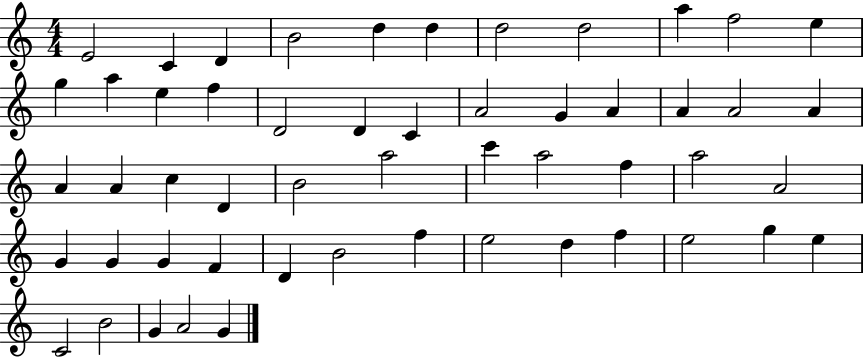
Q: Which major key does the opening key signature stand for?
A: C major